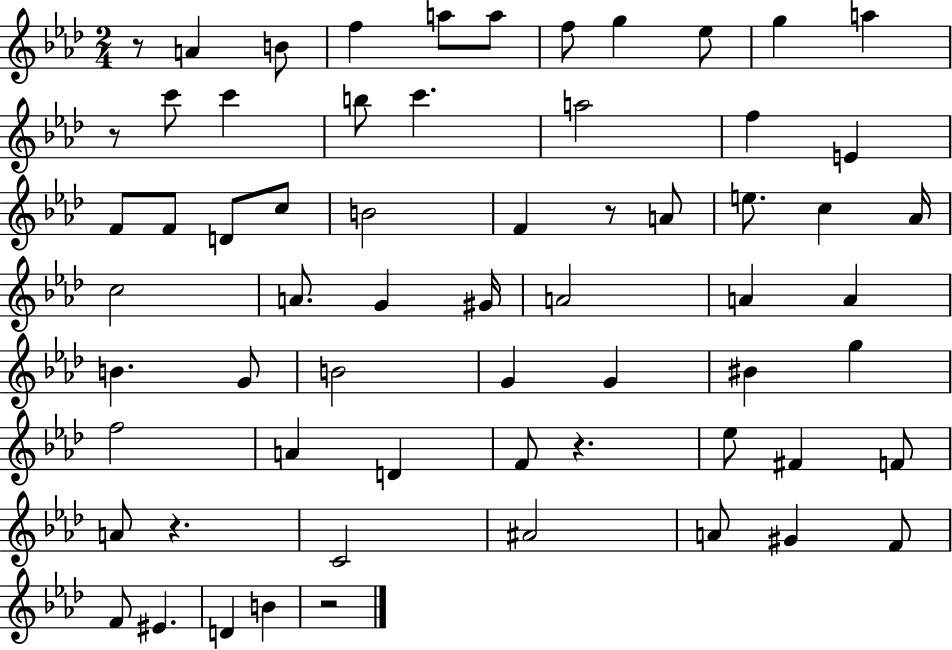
{
  \clef treble
  \numericTimeSignature
  \time 2/4
  \key aes \major
  r8 a'4 b'8 | f''4 a''8 a''8 | f''8 g''4 ees''8 | g''4 a''4 | \break r8 c'''8 c'''4 | b''8 c'''4. | a''2 | f''4 e'4 | \break f'8 f'8 d'8 c''8 | b'2 | f'4 r8 a'8 | e''8. c''4 aes'16 | \break c''2 | a'8. g'4 gis'16 | a'2 | a'4 a'4 | \break b'4. g'8 | b'2 | g'4 g'4 | bis'4 g''4 | \break f''2 | a'4 d'4 | f'8 r4. | ees''8 fis'4 f'8 | \break a'8 r4. | c'2 | ais'2 | a'8 gis'4 f'8 | \break f'8 eis'4. | d'4 b'4 | r2 | \bar "|."
}